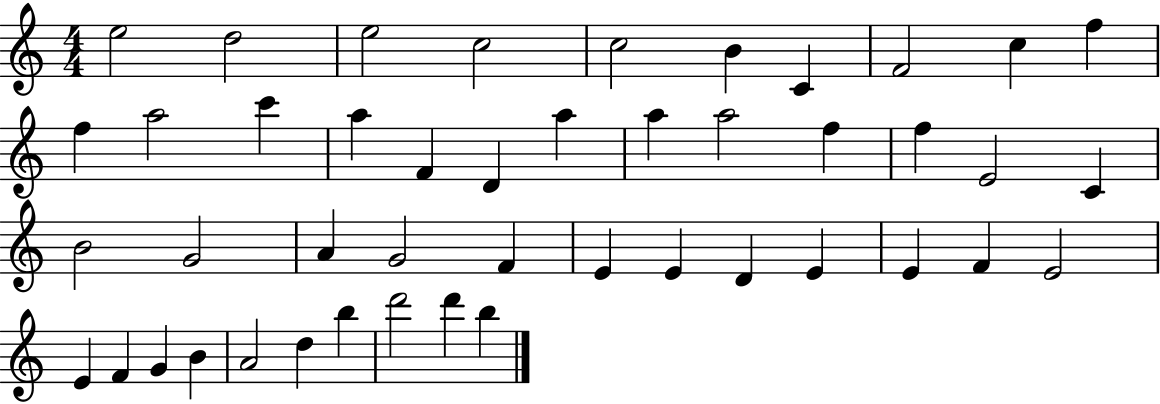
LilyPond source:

{
  \clef treble
  \numericTimeSignature
  \time 4/4
  \key c \major
  e''2 d''2 | e''2 c''2 | c''2 b'4 c'4 | f'2 c''4 f''4 | \break f''4 a''2 c'''4 | a''4 f'4 d'4 a''4 | a''4 a''2 f''4 | f''4 e'2 c'4 | \break b'2 g'2 | a'4 g'2 f'4 | e'4 e'4 d'4 e'4 | e'4 f'4 e'2 | \break e'4 f'4 g'4 b'4 | a'2 d''4 b''4 | d'''2 d'''4 b''4 | \bar "|."
}